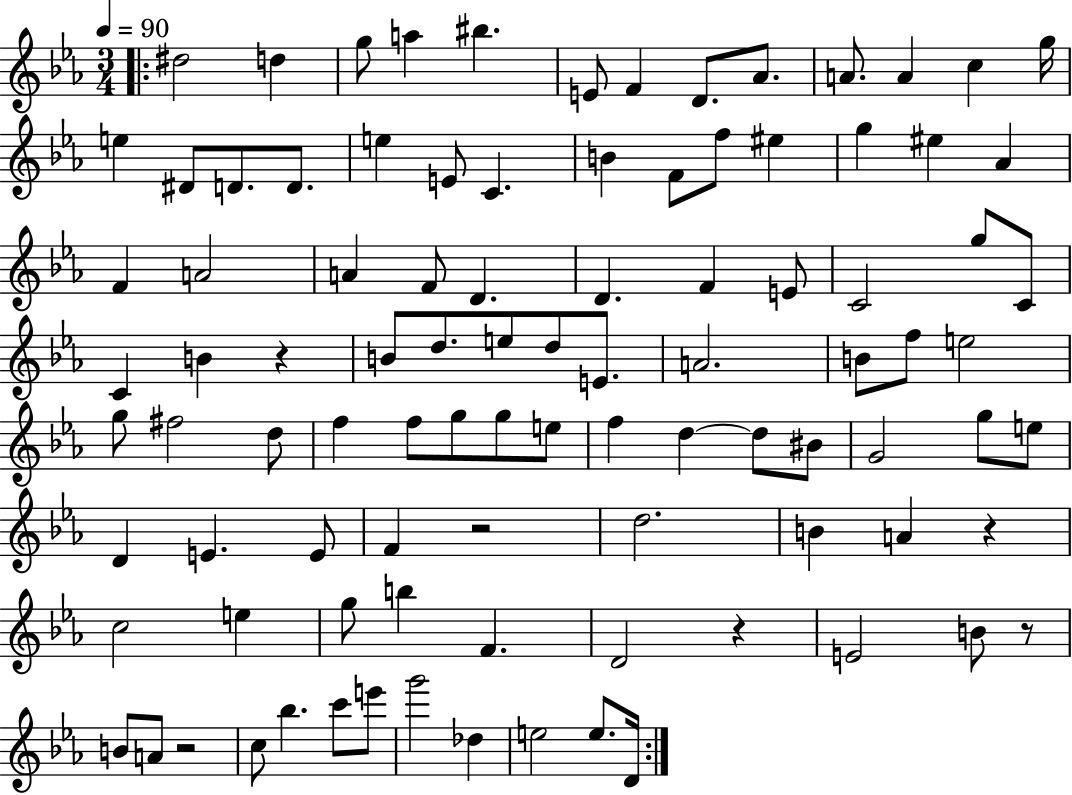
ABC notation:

X:1
T:
M:3/4
L:1/8
Q:1/4=90
K:Eb
|: ^d4 =d2 | g =a2 ^b3 | =E F2 D3/2 A3/2 | =A3/2 =A2 c2 g/2 |
=e2 ^D =D3/2 =D3/2 | =e2 =E C3 | =B2 F f ^e2 | g2 ^e2 A2 |
F2 =A4 | =A2 F D3 | D3 F2 =E | C4 g C |
C2 =B2 z2 | =B d3/2 =e d =E3/2 | =A6 | =B f =e4 |
g ^f4 d | f2 f g g =e | f2 d2- d ^B | G4 g =e |
D2 =E3 =E | F2 z4 | d6 | =B2 =A2 z2 |
c4 =e2 | g =b2 F3 | D4 z2 | =E4 =B z |
=B =A z4 | c b3 c' =e' | g'4 _d2 | =e4 =e3/2 D/2 :|